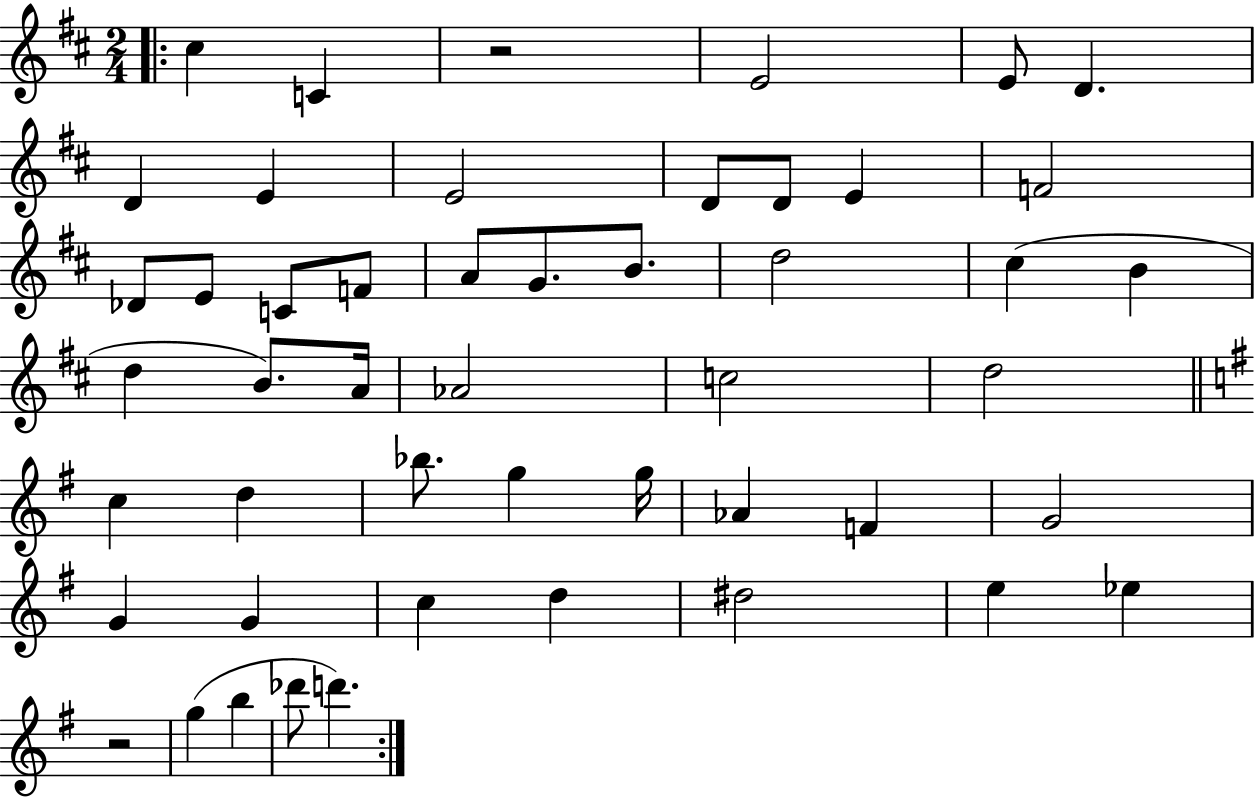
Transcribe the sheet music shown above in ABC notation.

X:1
T:
M:2/4
L:1/8
K:D
|: c2 =C2 | z4 | E4 | E D3 |
D2 E2 | E4 | D D E2 | =F4 |
_D E =C =F | A G3/2 B3/2 | d4 | (c2 B2 |
d2 B3/2) A/2 | _A4 | =c4 | d4 ||
K:Em
c2 d2 | _b3/2 g2 g/2 | _A2 =F2 | G4 |
G2 G2 | c2 d2 | ^d4 | e2 _e2 |
z4 | (g2 b2 | _d' =d'3) :|